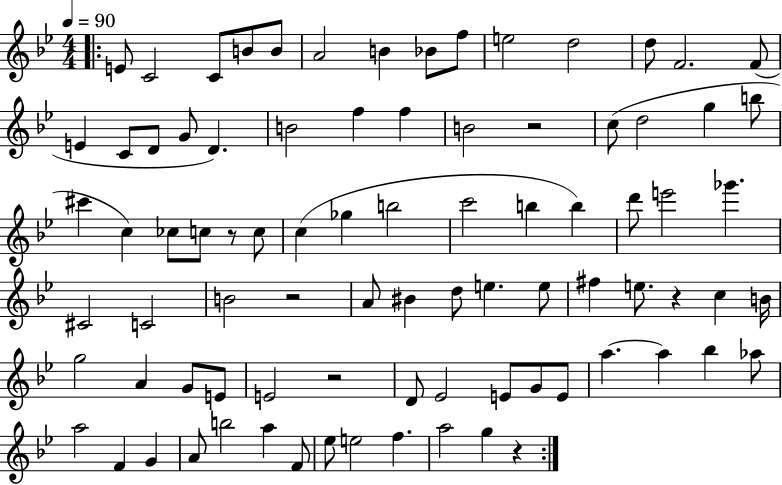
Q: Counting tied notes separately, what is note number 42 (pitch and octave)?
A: C#4